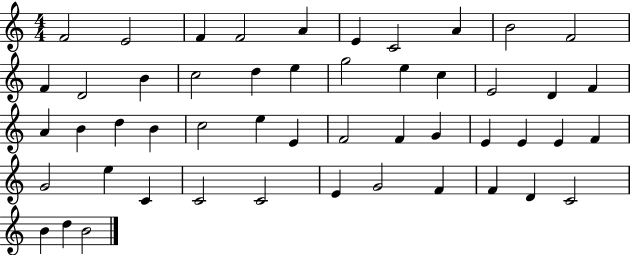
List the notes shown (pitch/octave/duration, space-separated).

F4/h E4/h F4/q F4/h A4/q E4/q C4/h A4/q B4/h F4/h F4/q D4/h B4/q C5/h D5/q E5/q G5/h E5/q C5/q E4/h D4/q F4/q A4/q B4/q D5/q B4/q C5/h E5/q E4/q F4/h F4/q G4/q E4/q E4/q E4/q F4/q G4/h E5/q C4/q C4/h C4/h E4/q G4/h F4/q F4/q D4/q C4/h B4/q D5/q B4/h